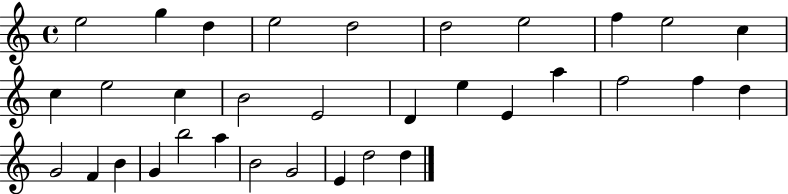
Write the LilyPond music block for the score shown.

{
  \clef treble
  \time 4/4
  \defaultTimeSignature
  \key c \major
  e''2 g''4 d''4 | e''2 d''2 | d''2 e''2 | f''4 e''2 c''4 | \break c''4 e''2 c''4 | b'2 e'2 | d'4 e''4 e'4 a''4 | f''2 f''4 d''4 | \break g'2 f'4 b'4 | g'4 b''2 a''4 | b'2 g'2 | e'4 d''2 d''4 | \break \bar "|."
}